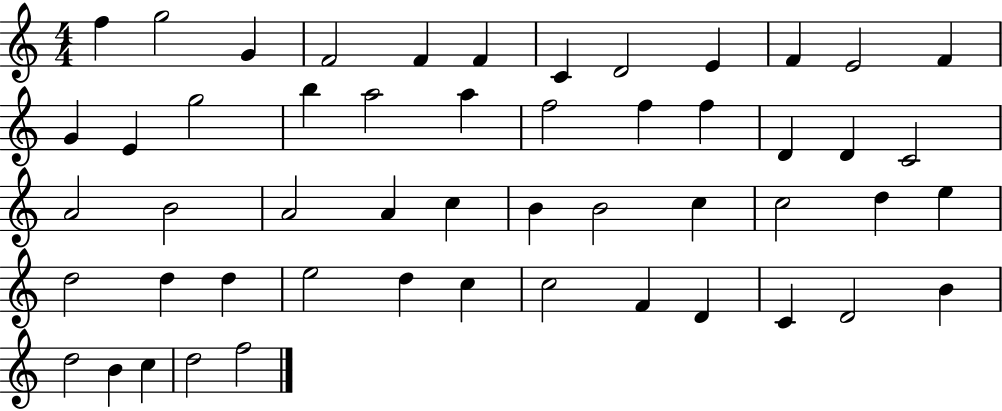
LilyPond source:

{
  \clef treble
  \numericTimeSignature
  \time 4/4
  \key c \major
  f''4 g''2 g'4 | f'2 f'4 f'4 | c'4 d'2 e'4 | f'4 e'2 f'4 | \break g'4 e'4 g''2 | b''4 a''2 a''4 | f''2 f''4 f''4 | d'4 d'4 c'2 | \break a'2 b'2 | a'2 a'4 c''4 | b'4 b'2 c''4 | c''2 d''4 e''4 | \break d''2 d''4 d''4 | e''2 d''4 c''4 | c''2 f'4 d'4 | c'4 d'2 b'4 | \break d''2 b'4 c''4 | d''2 f''2 | \bar "|."
}